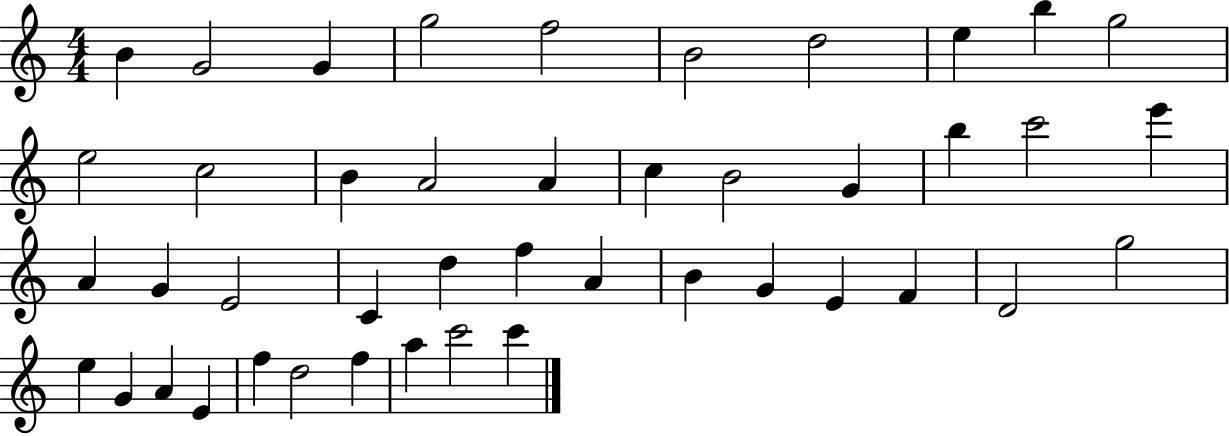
{
  \clef treble
  \numericTimeSignature
  \time 4/4
  \key c \major
  b'4 g'2 g'4 | g''2 f''2 | b'2 d''2 | e''4 b''4 g''2 | \break e''2 c''2 | b'4 a'2 a'4 | c''4 b'2 g'4 | b''4 c'''2 e'''4 | \break a'4 g'4 e'2 | c'4 d''4 f''4 a'4 | b'4 g'4 e'4 f'4 | d'2 g''2 | \break e''4 g'4 a'4 e'4 | f''4 d''2 f''4 | a''4 c'''2 c'''4 | \bar "|."
}